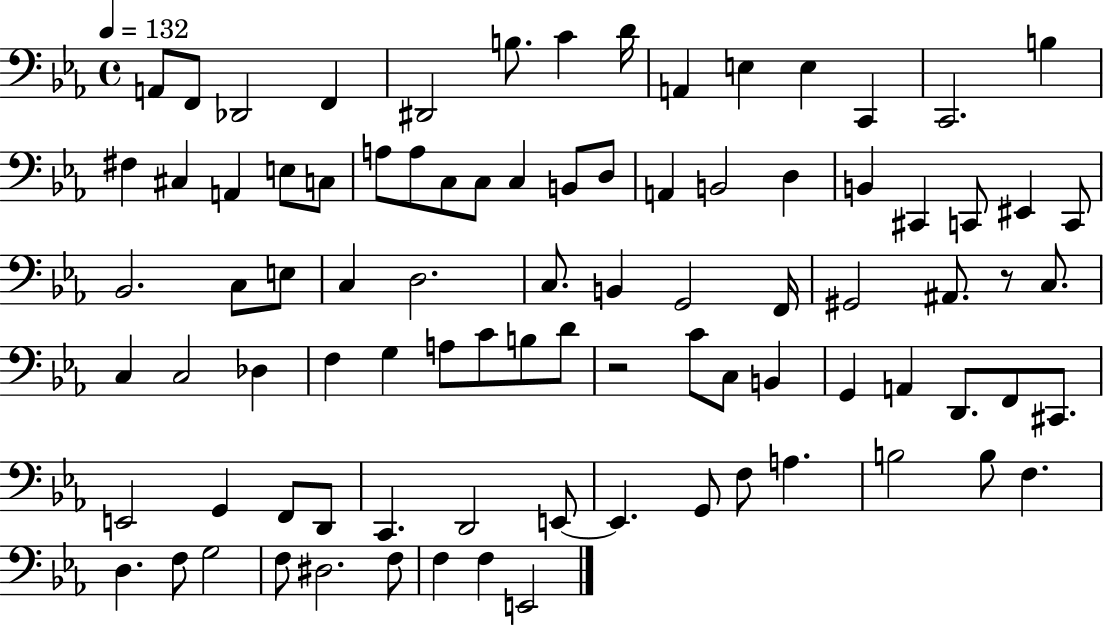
{
  \clef bass
  \time 4/4
  \defaultTimeSignature
  \key ees \major
  \tempo 4 = 132
  a,8 f,8 des,2 f,4 | dis,2 b8. c'4 d'16 | a,4 e4 e4 c,4 | c,2. b4 | \break fis4 cis4 a,4 e8 c8 | a8 a8 c8 c8 c4 b,8 d8 | a,4 b,2 d4 | b,4 cis,4 c,8 eis,4 c,8 | \break bes,2. c8 e8 | c4 d2. | c8. b,4 g,2 f,16 | gis,2 ais,8. r8 c8. | \break c4 c2 des4 | f4 g4 a8 c'8 b8 d'8 | r2 c'8 c8 b,4 | g,4 a,4 d,8. f,8 cis,8. | \break e,2 g,4 f,8 d,8 | c,4. d,2 e,8~ | e,4. g,8 f8 a4. | b2 b8 f4. | \break d4. f8 g2 | f8 dis2. f8 | f4 f4 e,2 | \bar "|."
}